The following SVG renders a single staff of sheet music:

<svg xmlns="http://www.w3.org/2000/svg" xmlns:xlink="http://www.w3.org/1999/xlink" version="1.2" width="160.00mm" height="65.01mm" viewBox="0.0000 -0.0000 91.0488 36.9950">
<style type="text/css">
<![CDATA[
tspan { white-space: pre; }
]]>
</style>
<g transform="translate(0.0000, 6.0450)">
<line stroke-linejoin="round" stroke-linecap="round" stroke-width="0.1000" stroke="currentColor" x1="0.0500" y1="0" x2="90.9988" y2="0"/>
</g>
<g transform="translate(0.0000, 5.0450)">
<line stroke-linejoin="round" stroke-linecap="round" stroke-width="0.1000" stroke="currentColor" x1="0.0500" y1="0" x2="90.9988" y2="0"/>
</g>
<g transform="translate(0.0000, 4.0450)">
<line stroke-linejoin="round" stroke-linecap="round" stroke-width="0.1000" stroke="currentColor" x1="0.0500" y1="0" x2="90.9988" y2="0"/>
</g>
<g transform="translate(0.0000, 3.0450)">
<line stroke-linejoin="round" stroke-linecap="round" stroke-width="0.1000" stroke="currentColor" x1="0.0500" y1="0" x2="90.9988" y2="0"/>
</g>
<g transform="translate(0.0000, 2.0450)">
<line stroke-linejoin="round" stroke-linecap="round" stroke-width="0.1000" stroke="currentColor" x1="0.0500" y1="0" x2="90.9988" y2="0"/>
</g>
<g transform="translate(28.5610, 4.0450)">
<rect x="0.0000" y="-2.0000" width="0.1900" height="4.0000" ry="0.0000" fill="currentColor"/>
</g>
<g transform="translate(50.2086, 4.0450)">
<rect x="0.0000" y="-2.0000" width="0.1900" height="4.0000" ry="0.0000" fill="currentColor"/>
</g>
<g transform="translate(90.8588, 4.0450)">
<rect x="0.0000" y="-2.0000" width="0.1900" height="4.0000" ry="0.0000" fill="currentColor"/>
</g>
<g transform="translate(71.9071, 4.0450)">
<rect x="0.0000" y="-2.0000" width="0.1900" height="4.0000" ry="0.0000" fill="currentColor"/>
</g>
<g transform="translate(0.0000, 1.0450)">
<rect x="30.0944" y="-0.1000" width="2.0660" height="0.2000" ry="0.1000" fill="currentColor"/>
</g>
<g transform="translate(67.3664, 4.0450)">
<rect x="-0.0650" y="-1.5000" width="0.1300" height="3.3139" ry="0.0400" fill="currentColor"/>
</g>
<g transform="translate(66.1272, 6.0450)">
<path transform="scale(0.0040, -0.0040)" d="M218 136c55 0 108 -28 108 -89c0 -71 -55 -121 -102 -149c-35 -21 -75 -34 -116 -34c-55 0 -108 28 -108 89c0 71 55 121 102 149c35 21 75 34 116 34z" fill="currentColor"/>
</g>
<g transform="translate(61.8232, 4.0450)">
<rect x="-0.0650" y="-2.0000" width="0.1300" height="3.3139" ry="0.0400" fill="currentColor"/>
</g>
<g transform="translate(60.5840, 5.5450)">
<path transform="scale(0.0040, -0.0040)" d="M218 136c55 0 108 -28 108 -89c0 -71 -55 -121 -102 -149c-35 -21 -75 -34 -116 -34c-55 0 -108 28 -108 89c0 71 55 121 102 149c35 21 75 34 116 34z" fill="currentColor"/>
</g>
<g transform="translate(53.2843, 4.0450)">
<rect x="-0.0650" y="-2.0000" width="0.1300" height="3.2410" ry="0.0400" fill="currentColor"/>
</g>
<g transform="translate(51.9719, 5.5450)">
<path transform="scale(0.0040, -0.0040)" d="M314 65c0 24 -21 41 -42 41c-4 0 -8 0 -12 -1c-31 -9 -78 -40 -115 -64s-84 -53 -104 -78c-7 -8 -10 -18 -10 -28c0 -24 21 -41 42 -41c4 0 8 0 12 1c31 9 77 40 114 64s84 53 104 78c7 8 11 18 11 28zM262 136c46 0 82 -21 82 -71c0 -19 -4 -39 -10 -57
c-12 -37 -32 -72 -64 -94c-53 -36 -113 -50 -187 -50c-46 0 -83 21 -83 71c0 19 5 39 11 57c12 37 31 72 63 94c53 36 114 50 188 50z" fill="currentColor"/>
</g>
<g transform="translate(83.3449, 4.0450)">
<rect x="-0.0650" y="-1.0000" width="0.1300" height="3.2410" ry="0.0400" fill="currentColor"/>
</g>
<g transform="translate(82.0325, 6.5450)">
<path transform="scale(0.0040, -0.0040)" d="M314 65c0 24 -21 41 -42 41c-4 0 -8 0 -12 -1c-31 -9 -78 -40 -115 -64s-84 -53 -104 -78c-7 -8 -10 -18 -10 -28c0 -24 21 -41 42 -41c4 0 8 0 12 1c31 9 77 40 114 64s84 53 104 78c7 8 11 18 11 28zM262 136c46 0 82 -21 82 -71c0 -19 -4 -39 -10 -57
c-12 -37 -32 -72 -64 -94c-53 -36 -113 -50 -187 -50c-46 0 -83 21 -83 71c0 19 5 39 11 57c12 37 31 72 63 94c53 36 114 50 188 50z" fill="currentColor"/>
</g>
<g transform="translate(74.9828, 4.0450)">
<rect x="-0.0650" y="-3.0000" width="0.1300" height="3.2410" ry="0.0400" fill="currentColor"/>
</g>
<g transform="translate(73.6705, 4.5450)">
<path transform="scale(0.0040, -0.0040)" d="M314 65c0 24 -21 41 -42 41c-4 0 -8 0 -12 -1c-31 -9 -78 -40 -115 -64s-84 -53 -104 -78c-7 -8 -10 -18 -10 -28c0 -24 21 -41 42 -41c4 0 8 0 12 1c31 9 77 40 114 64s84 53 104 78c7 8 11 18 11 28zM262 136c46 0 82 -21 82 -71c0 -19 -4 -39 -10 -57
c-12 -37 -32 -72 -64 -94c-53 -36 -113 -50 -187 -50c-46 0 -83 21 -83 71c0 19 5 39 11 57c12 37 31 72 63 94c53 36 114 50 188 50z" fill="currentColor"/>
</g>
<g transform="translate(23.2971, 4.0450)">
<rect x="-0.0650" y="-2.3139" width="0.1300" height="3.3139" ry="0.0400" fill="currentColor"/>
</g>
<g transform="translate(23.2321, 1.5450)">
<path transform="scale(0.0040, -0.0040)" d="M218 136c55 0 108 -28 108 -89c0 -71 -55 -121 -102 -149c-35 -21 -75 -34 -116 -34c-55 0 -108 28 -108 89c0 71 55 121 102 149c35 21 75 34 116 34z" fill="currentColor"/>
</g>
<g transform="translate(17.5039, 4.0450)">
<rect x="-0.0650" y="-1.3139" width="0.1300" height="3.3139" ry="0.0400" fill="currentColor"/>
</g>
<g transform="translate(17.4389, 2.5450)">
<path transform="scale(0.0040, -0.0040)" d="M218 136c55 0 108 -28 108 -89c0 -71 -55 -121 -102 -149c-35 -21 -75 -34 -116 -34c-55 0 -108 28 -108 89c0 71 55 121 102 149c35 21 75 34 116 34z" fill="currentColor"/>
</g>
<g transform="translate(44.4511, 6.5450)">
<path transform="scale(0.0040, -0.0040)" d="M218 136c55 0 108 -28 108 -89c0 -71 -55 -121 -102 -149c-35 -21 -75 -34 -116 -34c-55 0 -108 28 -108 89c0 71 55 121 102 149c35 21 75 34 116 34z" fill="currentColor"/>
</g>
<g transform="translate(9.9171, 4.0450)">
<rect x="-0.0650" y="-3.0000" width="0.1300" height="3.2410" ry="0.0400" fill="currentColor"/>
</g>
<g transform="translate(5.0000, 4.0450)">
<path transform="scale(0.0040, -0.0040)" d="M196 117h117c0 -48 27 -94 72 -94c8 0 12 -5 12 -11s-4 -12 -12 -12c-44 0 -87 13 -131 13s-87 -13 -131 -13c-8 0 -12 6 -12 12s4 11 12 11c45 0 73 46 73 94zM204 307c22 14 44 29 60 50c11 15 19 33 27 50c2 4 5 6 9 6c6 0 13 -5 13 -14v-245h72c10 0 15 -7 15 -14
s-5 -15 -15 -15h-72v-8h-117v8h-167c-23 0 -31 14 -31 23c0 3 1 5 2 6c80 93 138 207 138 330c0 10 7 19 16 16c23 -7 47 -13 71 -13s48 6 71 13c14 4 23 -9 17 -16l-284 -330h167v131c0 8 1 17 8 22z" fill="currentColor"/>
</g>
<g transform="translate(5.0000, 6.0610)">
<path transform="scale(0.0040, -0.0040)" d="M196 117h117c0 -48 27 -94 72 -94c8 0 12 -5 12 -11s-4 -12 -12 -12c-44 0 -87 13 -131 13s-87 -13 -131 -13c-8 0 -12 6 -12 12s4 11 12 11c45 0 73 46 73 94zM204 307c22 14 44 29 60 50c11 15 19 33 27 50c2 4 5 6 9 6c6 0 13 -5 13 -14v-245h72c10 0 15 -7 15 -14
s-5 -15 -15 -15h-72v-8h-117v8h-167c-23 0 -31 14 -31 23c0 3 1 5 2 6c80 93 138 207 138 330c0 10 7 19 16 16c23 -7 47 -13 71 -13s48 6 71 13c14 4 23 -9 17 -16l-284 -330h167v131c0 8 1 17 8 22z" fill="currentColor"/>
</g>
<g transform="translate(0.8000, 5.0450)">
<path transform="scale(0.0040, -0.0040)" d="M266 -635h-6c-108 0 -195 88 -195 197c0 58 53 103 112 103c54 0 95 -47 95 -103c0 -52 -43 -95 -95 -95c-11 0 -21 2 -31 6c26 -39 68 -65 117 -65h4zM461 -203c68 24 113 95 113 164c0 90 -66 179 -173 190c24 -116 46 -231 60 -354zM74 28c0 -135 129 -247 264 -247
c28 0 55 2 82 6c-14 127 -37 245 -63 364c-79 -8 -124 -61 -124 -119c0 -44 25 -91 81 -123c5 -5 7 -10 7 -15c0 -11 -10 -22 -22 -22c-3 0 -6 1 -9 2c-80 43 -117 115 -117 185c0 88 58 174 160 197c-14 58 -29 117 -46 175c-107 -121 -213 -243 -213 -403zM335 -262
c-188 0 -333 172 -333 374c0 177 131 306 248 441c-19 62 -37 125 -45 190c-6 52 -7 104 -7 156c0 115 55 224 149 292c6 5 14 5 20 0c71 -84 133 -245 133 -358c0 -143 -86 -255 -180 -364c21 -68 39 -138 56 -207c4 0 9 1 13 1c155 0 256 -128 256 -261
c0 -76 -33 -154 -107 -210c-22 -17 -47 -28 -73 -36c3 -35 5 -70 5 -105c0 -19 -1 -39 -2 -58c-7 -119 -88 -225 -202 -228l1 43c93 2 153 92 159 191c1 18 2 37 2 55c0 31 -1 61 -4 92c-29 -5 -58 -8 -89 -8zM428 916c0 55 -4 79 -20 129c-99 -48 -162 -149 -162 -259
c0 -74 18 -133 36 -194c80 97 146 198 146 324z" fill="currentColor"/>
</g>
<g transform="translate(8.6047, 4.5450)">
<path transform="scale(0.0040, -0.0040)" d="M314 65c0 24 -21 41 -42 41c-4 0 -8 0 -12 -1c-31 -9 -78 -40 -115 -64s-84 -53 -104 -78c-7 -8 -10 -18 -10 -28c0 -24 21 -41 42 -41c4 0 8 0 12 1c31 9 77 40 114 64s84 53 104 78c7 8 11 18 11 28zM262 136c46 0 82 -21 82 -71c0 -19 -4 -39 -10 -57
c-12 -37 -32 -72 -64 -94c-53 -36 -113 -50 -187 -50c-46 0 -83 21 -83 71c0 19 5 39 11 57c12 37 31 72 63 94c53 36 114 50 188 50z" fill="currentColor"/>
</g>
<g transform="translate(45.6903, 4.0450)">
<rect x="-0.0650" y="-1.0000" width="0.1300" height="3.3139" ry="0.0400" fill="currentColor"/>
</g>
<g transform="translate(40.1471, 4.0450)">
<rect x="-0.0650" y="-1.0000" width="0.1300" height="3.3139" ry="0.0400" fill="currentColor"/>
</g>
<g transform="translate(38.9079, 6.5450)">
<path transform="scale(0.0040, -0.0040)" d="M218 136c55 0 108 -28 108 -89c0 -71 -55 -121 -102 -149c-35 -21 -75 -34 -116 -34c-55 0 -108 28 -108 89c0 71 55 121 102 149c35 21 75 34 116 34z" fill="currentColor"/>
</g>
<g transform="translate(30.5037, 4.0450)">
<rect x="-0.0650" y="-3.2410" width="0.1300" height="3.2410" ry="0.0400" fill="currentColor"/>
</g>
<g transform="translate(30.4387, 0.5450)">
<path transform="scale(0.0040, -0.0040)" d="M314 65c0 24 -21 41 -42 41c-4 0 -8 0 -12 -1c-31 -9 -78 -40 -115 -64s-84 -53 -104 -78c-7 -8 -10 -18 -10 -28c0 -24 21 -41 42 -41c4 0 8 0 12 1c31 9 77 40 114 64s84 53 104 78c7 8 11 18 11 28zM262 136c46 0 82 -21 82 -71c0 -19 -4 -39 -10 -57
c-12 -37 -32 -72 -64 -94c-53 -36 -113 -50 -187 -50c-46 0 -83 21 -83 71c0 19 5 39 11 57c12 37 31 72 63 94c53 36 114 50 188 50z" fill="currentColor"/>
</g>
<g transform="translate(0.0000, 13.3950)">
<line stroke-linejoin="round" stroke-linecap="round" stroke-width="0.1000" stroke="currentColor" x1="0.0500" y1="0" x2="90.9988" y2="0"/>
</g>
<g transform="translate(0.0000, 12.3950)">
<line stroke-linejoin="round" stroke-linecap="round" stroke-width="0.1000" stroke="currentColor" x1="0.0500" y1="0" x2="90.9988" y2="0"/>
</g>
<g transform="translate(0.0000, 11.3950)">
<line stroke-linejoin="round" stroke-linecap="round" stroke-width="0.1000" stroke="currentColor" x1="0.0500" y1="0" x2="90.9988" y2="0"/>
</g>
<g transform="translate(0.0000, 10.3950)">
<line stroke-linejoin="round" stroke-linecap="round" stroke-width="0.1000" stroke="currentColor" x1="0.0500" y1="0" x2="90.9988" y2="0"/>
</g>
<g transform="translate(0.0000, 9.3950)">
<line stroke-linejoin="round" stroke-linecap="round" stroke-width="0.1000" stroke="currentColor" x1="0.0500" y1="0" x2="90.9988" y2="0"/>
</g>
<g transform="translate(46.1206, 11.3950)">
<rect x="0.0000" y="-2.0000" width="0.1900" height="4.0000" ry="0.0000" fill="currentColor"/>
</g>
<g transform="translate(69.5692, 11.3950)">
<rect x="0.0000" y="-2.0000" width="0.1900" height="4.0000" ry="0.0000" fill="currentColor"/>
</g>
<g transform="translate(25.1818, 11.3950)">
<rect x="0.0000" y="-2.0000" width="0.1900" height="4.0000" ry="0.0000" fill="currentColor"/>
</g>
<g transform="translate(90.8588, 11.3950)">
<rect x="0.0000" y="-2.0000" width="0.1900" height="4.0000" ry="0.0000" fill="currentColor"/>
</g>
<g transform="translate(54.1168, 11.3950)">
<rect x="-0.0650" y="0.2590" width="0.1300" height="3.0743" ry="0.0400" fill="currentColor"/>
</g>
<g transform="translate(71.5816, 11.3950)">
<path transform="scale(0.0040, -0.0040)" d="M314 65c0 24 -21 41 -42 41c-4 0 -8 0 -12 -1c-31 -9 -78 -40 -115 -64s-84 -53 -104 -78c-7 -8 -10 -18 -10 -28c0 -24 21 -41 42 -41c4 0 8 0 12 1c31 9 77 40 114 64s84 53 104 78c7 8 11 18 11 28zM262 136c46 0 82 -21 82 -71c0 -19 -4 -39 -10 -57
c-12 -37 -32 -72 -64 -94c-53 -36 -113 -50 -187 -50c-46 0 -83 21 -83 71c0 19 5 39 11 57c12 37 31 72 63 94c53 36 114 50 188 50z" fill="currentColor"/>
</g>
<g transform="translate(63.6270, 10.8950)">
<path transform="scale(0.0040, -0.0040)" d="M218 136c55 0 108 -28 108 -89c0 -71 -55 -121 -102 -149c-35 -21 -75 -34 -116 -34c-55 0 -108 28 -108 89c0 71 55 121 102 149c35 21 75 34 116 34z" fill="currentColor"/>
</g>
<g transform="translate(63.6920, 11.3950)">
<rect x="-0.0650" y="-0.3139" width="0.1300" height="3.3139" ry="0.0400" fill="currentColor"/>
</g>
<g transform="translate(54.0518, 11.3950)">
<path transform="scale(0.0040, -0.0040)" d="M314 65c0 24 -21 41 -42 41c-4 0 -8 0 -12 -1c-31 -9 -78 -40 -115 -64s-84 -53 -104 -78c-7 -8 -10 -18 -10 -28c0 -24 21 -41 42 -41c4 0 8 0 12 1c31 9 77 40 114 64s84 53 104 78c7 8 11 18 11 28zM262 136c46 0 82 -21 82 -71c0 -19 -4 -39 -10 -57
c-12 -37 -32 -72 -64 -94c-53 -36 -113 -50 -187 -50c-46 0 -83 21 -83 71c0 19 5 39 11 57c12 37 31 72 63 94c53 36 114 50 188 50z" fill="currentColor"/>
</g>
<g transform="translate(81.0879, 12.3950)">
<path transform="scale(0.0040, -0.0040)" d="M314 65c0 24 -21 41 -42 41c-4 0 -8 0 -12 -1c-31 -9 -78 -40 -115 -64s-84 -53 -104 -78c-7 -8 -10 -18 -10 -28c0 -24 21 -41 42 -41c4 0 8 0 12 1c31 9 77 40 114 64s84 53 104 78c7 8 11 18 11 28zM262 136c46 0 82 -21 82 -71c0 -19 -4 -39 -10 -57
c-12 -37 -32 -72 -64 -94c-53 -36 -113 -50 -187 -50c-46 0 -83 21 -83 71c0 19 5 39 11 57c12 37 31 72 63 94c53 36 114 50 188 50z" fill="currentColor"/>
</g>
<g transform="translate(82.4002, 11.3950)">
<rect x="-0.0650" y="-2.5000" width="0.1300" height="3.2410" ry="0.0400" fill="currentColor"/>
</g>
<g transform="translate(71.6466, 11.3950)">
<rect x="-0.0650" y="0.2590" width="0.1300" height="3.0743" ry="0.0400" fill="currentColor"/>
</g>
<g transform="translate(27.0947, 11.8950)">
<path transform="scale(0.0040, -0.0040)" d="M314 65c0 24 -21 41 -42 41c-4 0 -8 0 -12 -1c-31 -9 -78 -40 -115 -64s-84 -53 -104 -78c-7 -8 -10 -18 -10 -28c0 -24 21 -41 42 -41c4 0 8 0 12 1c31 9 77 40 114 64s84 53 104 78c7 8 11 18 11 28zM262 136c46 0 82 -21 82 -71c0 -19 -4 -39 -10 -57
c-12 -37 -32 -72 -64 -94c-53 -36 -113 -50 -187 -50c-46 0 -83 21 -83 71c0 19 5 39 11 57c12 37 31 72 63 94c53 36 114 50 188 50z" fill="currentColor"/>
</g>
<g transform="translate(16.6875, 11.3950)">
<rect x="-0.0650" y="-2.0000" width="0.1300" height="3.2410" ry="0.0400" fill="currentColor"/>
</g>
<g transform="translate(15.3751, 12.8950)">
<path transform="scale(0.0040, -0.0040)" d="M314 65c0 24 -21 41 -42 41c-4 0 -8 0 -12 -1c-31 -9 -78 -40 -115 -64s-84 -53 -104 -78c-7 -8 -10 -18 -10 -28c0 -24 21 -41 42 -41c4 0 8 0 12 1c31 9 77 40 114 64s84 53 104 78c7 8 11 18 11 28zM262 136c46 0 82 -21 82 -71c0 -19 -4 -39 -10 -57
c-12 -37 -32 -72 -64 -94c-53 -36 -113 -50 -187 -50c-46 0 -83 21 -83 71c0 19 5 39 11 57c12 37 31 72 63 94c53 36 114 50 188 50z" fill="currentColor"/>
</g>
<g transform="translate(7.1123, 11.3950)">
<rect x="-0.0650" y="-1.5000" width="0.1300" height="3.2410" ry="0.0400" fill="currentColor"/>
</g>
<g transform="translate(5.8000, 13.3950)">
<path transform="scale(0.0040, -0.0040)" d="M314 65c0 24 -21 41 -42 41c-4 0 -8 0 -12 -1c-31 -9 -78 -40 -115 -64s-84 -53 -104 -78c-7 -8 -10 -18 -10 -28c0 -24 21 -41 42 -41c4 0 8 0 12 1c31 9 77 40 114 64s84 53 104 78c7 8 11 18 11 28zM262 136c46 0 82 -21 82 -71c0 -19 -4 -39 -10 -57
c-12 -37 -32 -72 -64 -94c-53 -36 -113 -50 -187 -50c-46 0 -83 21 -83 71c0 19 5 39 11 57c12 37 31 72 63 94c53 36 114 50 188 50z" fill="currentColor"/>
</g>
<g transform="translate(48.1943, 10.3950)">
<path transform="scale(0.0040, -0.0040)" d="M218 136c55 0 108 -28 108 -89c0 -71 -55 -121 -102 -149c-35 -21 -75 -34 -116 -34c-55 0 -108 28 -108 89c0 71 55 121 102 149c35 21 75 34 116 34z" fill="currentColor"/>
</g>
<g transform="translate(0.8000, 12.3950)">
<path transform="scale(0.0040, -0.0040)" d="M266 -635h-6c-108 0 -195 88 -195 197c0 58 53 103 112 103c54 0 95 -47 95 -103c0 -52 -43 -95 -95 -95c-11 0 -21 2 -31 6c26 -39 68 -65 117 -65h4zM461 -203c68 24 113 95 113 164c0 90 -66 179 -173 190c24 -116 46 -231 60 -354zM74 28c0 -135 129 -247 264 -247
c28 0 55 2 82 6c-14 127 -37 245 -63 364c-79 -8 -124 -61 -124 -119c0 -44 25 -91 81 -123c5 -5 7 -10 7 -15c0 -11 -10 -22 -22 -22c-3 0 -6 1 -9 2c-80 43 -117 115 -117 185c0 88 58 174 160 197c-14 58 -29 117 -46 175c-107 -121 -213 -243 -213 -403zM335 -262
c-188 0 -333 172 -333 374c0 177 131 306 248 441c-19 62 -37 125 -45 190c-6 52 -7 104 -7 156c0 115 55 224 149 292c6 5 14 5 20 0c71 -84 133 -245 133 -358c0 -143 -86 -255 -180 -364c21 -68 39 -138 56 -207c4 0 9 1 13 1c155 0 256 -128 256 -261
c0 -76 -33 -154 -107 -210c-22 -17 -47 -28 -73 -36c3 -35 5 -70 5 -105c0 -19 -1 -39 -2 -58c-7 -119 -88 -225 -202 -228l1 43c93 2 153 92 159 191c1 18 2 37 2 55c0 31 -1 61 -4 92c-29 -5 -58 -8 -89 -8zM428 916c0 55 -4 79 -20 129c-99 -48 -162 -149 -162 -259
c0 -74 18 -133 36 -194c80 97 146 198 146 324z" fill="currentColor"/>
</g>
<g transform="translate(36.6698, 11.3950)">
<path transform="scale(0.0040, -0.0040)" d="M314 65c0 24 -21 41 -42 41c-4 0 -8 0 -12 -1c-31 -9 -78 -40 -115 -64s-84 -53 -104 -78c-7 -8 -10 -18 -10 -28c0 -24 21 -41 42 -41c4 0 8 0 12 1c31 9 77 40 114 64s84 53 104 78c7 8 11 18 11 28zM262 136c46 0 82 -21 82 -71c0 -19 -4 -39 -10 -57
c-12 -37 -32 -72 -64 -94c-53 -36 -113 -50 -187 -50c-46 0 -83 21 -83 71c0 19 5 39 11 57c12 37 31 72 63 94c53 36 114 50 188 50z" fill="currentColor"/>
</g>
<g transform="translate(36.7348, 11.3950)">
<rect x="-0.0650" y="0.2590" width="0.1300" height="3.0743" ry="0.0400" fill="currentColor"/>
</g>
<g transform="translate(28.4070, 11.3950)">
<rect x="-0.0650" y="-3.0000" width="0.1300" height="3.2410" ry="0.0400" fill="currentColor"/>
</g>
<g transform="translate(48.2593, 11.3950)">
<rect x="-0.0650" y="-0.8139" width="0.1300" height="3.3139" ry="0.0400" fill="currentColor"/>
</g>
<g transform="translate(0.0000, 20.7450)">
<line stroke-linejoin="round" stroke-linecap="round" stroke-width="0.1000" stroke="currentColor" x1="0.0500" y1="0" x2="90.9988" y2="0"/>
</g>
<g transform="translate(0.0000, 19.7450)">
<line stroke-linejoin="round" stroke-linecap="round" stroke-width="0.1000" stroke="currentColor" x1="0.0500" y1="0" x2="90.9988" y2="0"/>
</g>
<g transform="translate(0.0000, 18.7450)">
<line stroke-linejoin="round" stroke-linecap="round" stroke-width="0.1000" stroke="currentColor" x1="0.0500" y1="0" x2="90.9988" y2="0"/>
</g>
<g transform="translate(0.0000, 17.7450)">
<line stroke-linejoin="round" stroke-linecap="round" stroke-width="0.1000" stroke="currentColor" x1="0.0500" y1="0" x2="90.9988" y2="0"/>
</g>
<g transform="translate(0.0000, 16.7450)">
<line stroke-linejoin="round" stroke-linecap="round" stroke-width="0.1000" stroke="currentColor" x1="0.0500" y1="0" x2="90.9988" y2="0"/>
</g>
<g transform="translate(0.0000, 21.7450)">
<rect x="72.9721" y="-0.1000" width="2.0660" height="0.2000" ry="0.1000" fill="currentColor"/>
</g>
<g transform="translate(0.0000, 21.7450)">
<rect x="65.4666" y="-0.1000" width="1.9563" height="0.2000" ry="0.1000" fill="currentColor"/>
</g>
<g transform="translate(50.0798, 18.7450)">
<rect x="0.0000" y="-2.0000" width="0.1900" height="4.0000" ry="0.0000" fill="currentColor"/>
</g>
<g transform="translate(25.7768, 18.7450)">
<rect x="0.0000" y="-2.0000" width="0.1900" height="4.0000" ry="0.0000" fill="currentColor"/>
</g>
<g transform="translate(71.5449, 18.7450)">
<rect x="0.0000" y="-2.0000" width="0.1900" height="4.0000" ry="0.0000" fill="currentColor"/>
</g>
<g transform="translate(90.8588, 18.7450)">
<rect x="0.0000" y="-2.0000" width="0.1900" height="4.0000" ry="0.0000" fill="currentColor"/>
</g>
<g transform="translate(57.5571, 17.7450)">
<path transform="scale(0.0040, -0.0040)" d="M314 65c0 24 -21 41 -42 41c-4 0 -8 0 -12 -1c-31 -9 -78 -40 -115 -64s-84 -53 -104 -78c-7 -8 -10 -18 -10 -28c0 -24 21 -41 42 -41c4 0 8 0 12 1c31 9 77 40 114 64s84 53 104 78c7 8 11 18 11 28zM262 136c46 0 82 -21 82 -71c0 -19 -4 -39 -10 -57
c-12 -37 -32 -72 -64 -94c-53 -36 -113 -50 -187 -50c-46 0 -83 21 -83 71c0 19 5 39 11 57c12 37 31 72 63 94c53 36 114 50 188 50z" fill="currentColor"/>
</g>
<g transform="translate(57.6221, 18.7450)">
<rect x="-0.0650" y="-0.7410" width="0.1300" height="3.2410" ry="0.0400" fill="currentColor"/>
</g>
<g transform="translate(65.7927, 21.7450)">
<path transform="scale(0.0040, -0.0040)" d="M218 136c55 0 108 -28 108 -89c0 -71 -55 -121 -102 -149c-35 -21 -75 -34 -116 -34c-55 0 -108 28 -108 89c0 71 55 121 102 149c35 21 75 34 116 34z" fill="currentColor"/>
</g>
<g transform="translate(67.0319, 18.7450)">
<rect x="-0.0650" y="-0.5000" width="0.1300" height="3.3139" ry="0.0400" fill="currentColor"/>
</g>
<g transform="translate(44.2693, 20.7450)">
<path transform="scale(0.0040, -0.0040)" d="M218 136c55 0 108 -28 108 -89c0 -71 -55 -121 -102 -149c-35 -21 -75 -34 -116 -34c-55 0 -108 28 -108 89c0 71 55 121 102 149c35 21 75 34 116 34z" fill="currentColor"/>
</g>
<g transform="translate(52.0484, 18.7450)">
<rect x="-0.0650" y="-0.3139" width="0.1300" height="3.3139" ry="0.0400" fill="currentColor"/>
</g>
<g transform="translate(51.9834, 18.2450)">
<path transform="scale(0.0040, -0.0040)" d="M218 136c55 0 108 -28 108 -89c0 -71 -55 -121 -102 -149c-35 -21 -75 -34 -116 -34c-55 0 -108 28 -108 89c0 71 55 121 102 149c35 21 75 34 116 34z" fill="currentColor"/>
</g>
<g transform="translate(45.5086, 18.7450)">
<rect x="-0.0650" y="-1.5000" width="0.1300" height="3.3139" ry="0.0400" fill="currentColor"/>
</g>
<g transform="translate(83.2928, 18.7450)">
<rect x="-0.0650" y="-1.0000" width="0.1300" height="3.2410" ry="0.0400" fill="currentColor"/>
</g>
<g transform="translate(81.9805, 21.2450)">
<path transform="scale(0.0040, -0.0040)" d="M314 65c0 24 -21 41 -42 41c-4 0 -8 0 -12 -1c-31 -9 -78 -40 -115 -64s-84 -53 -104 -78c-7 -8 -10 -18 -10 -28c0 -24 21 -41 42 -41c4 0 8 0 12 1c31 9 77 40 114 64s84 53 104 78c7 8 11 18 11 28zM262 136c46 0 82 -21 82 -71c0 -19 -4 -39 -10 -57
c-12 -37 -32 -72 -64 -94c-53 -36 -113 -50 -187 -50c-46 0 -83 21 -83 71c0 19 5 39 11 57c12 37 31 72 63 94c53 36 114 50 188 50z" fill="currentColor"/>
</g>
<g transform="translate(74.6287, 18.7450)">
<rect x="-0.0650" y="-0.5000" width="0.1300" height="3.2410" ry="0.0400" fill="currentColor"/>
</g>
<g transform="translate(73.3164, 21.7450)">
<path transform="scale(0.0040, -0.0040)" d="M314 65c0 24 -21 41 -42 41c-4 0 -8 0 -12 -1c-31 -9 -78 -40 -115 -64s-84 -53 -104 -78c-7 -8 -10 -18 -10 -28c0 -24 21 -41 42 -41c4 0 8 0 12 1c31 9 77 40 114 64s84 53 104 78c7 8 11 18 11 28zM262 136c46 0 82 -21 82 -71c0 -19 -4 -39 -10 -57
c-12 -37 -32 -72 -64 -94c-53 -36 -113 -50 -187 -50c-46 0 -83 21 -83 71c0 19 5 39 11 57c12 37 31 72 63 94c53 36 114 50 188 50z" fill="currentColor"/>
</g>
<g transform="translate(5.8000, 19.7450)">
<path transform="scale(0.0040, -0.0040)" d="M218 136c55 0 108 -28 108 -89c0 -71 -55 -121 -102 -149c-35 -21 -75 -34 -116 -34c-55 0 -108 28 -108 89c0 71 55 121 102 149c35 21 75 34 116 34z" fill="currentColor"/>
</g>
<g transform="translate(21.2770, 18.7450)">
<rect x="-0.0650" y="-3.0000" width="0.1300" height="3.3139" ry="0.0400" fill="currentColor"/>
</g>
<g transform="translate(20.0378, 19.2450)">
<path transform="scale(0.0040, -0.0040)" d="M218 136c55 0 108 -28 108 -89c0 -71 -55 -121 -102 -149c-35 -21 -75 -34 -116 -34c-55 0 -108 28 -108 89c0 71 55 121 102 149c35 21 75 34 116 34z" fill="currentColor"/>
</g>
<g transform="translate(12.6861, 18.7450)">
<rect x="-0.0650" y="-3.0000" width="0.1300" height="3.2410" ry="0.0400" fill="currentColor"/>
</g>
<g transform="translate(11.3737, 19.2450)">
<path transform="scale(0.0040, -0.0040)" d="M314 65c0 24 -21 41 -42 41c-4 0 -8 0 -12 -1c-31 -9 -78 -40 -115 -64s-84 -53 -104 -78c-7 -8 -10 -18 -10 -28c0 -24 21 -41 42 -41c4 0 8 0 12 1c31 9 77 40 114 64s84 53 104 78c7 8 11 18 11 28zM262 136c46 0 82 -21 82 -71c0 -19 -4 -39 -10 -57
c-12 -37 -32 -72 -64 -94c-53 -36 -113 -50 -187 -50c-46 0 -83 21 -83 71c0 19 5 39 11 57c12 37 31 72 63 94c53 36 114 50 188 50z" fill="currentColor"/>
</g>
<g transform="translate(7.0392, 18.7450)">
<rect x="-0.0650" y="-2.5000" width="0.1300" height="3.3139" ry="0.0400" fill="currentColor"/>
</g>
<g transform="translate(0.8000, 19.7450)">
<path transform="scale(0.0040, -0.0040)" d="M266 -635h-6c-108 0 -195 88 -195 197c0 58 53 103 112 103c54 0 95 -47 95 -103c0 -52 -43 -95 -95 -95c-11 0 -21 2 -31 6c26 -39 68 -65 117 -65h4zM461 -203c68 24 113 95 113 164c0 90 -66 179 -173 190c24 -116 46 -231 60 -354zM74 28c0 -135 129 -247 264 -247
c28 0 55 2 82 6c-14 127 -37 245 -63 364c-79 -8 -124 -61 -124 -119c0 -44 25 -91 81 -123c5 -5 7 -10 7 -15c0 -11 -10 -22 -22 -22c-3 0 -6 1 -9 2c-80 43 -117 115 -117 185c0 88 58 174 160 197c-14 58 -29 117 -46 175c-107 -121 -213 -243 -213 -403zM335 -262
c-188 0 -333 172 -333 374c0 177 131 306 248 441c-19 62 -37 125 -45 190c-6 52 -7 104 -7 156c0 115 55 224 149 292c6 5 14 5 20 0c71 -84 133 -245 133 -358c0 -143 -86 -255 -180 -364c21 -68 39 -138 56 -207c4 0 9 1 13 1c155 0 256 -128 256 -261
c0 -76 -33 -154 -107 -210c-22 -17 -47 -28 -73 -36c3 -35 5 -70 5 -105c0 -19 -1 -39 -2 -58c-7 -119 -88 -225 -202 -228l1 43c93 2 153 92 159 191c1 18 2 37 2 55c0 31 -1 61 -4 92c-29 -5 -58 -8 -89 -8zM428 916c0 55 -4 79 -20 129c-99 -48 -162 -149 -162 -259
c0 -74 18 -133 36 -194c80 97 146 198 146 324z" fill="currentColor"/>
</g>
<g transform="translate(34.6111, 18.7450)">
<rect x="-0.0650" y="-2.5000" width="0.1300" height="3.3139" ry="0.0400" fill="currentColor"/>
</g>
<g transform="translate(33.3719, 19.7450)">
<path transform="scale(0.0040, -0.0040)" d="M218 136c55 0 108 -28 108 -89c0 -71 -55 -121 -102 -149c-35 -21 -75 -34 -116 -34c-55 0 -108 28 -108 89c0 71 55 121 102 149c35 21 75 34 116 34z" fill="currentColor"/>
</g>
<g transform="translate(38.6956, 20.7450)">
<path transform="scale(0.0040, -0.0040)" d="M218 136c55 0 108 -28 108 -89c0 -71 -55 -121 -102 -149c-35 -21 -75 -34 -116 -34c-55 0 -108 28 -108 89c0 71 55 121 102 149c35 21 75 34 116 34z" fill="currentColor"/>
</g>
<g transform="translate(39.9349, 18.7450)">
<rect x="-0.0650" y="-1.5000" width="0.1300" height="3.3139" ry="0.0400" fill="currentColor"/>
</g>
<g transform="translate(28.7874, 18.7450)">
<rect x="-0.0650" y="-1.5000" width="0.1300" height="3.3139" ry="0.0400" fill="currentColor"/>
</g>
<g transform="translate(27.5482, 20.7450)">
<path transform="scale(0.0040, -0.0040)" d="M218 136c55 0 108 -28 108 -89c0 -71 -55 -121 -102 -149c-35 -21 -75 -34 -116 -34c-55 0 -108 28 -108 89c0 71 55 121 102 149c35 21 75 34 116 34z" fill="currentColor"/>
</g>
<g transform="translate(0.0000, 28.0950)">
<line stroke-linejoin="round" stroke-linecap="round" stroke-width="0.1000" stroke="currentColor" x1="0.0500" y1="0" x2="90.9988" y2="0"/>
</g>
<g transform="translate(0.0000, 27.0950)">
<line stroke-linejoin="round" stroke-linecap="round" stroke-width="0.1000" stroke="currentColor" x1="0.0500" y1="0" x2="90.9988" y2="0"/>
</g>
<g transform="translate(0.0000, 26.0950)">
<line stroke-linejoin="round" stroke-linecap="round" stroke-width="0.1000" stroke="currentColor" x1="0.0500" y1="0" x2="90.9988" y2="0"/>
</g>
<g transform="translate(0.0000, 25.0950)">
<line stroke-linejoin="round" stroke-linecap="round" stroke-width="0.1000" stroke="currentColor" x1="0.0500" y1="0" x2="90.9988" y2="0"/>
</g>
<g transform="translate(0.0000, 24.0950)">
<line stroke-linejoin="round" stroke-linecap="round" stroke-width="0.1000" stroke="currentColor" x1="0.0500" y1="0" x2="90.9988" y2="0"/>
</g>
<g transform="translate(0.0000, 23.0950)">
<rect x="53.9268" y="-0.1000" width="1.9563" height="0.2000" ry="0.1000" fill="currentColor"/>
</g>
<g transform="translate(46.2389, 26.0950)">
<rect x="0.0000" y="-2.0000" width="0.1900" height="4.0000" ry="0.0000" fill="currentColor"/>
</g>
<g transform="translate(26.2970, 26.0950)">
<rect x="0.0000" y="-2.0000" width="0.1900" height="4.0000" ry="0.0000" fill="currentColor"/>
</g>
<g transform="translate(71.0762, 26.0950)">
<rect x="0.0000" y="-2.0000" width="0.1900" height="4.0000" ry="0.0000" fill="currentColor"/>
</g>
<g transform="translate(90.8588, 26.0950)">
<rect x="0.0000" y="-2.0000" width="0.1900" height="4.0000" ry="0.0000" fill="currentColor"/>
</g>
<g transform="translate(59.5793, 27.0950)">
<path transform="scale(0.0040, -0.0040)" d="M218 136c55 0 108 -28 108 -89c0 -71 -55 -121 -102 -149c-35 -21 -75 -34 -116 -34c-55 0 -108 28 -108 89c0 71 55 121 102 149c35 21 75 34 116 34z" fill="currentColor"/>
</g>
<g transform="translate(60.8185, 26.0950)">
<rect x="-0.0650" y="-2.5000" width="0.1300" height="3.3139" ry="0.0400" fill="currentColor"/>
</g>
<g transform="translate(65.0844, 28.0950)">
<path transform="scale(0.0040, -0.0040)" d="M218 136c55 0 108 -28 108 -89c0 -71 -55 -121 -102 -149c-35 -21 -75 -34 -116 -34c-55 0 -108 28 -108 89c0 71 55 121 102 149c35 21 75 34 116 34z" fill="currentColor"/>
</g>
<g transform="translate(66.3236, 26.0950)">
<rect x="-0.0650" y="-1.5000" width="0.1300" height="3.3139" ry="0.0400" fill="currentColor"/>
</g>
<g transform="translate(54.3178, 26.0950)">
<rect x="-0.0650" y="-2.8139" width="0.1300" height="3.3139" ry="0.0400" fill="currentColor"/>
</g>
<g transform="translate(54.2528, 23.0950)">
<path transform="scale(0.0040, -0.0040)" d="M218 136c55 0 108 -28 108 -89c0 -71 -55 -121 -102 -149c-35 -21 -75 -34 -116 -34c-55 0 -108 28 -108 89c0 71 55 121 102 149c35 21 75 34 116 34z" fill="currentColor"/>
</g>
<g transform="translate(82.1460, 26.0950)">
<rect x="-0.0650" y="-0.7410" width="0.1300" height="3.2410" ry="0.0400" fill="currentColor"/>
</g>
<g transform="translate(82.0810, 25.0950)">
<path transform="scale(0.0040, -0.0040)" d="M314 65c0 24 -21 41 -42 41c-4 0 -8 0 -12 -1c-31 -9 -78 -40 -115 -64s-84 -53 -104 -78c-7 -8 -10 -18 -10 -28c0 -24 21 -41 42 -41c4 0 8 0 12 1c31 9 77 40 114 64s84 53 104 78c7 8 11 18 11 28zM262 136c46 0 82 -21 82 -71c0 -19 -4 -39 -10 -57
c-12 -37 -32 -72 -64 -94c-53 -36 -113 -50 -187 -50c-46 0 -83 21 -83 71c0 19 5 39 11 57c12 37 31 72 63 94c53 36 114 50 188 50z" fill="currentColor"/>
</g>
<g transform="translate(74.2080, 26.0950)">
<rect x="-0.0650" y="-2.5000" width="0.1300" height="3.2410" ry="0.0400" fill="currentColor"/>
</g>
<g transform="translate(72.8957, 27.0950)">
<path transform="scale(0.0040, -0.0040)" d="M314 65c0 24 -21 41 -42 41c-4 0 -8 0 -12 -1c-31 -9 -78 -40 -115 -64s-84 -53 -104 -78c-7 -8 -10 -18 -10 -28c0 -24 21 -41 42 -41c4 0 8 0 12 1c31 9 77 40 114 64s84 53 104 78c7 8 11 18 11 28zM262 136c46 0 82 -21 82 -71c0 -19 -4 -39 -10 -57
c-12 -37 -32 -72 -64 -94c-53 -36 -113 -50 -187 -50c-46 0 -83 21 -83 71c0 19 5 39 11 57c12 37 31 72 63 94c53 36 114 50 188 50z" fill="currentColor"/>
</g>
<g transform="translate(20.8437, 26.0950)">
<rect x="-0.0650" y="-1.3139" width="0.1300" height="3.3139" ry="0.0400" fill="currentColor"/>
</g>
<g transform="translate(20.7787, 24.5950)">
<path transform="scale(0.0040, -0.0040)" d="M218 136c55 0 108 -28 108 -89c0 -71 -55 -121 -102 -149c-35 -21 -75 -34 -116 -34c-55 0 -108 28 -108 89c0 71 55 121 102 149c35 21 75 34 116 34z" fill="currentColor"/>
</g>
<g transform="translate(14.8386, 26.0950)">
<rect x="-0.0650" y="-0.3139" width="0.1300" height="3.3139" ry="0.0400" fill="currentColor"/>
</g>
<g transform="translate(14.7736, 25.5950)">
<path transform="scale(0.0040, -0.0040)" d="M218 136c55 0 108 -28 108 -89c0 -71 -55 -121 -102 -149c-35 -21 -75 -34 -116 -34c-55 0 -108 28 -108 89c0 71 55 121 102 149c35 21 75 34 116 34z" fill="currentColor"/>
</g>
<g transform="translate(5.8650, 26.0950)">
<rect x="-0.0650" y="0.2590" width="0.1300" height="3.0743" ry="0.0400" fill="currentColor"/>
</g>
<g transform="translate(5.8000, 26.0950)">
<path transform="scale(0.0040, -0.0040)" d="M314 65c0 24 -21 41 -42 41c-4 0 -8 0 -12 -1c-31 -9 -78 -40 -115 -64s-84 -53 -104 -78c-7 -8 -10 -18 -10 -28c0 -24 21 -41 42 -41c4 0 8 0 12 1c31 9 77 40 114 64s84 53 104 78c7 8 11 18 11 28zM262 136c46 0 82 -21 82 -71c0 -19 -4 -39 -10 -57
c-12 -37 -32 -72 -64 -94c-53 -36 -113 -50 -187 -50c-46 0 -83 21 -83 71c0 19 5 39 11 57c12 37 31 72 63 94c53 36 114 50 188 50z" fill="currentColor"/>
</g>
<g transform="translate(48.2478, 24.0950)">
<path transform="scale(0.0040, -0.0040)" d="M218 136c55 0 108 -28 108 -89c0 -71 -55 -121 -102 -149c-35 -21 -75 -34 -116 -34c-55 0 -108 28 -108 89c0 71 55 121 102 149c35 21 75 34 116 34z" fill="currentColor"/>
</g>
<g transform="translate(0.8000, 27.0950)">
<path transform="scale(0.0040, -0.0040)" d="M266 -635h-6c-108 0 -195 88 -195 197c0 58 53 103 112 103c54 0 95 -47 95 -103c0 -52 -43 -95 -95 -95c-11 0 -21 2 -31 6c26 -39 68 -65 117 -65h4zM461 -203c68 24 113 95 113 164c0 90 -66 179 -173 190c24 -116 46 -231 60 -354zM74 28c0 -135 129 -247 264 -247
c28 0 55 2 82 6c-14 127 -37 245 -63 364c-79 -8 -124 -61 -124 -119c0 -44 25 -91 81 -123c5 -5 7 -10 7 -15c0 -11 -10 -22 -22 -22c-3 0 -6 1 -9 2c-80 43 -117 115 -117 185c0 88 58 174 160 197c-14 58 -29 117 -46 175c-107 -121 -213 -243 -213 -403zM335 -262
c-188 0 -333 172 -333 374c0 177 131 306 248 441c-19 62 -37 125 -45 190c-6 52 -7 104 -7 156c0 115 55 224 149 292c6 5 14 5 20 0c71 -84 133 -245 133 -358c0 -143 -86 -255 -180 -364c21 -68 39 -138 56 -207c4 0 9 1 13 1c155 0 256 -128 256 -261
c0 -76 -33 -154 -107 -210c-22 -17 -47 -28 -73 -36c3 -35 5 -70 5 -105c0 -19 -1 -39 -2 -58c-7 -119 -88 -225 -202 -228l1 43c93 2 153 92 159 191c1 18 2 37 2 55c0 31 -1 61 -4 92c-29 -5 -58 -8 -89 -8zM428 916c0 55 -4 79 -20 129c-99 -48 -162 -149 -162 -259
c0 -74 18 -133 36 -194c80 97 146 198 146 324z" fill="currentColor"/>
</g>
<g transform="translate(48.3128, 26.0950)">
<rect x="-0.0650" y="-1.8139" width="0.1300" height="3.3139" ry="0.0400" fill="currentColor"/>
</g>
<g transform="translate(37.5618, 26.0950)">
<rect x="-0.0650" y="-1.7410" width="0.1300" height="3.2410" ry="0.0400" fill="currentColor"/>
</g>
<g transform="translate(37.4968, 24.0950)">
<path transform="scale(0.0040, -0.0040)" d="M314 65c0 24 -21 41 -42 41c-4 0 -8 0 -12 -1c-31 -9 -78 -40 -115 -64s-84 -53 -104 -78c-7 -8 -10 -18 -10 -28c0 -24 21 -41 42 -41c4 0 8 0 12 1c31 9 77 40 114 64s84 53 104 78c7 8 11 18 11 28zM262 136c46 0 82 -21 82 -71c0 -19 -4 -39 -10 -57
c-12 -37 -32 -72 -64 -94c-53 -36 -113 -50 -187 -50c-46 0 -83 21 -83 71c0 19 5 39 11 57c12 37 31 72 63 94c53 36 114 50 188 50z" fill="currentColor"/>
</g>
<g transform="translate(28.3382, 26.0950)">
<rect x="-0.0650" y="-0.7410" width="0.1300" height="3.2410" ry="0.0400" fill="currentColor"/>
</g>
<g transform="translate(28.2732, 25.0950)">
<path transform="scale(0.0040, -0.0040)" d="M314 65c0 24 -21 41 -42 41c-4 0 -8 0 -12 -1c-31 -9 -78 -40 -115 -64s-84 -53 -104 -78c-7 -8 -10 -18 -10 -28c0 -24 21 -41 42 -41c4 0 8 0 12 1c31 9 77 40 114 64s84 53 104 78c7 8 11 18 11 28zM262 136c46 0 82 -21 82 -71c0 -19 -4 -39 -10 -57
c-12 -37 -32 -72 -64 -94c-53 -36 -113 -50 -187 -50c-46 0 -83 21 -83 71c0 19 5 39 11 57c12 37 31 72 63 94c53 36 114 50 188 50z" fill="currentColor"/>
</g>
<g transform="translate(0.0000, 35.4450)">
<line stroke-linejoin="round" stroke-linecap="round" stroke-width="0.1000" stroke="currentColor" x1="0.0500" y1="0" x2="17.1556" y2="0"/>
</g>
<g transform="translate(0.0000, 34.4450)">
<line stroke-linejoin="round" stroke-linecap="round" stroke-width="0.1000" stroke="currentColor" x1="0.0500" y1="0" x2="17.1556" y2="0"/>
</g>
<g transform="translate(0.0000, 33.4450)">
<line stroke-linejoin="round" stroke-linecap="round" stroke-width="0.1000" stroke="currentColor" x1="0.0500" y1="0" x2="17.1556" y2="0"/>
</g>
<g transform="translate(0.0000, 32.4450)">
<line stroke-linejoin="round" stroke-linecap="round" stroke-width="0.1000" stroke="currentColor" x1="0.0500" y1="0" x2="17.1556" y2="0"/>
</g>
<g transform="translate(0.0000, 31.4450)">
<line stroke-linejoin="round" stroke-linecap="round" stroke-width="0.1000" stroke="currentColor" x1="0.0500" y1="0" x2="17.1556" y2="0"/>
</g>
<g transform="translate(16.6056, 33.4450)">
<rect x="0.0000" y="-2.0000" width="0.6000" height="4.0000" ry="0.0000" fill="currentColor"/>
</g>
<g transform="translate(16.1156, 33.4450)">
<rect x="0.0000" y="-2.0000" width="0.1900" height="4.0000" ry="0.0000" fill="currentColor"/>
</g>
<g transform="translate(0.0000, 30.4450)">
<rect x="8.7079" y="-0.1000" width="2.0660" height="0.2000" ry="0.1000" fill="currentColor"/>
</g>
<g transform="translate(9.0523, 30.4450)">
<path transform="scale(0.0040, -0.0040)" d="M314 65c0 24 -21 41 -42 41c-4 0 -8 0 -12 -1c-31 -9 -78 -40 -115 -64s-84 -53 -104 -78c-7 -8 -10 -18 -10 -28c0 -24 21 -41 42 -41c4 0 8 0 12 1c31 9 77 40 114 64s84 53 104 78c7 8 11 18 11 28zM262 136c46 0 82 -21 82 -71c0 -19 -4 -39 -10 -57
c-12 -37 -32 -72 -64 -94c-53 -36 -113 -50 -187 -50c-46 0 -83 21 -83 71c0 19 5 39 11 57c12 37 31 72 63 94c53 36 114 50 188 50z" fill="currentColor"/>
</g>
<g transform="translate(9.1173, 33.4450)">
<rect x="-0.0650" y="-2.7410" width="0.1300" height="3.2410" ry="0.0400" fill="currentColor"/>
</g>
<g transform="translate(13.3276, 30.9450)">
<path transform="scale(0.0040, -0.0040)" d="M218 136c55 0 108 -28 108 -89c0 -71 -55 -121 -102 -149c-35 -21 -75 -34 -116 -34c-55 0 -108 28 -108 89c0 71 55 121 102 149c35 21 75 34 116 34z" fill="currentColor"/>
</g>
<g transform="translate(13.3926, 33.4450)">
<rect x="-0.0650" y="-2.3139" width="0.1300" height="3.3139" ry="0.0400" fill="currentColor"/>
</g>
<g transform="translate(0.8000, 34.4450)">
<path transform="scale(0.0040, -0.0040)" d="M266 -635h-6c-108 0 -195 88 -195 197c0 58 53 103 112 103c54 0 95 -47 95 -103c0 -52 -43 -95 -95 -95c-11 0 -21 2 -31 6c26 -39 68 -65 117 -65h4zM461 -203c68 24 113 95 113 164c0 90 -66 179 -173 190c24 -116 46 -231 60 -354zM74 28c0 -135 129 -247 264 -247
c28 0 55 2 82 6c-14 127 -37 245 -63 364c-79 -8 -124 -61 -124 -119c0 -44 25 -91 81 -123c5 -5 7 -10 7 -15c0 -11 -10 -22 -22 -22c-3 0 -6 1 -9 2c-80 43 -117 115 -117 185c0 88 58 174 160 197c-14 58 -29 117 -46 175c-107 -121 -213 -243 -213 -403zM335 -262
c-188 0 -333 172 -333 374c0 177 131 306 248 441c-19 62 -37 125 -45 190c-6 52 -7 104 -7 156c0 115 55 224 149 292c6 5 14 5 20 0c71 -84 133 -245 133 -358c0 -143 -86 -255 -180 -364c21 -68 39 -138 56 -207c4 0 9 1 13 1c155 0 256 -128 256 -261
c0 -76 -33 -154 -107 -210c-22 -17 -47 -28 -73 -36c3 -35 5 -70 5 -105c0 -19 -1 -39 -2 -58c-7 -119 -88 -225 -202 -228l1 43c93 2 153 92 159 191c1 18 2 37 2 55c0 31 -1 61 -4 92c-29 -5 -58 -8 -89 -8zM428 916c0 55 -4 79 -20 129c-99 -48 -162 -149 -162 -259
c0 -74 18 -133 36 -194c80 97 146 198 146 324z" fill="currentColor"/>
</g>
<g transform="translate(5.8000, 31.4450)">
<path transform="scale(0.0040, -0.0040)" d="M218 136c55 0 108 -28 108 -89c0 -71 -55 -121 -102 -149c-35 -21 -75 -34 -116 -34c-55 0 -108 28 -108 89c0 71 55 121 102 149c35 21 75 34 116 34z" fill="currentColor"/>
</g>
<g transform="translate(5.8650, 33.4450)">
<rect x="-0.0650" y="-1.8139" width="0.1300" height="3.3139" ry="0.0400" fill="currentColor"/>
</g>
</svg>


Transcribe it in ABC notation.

X:1
T:
M:4/4
L:1/8
K:C
A4 e2 g2 | b4 D2 D2 | F4 F2 E2 | A4 D4 |
E4 F4 | A4 B4 | d2 B4 c2 | B4 G4 |
G2 A4 A2 | E2 G2 E2 E2 | c2 d4 C2 | C4 D4 |
B4 c2 e2 | d4 f4 | f2 a2 G2 E2 | G4 d4 |
f2 a4 g2 |]